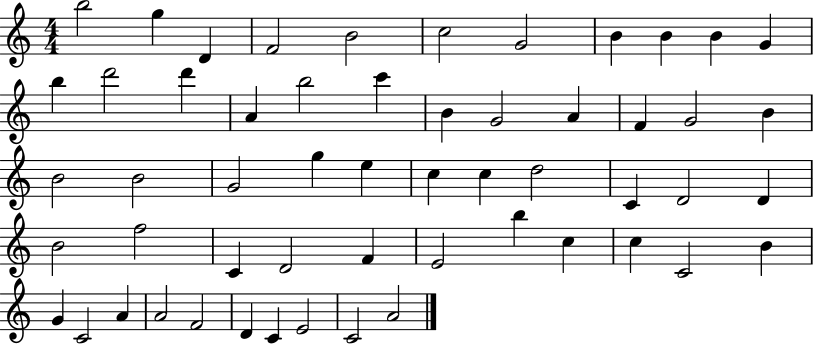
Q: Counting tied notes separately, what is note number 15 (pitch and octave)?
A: A4